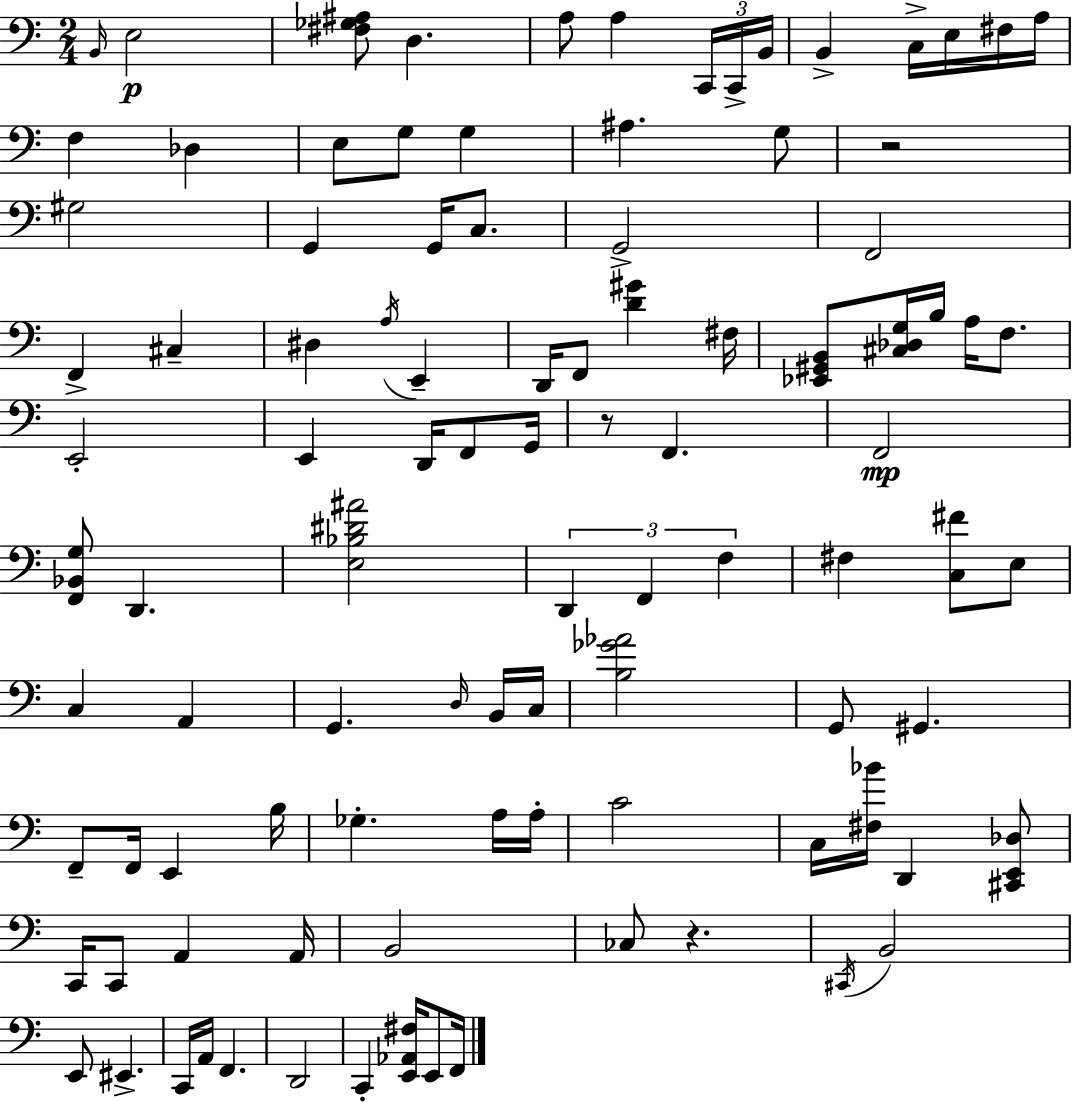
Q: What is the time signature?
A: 2/4